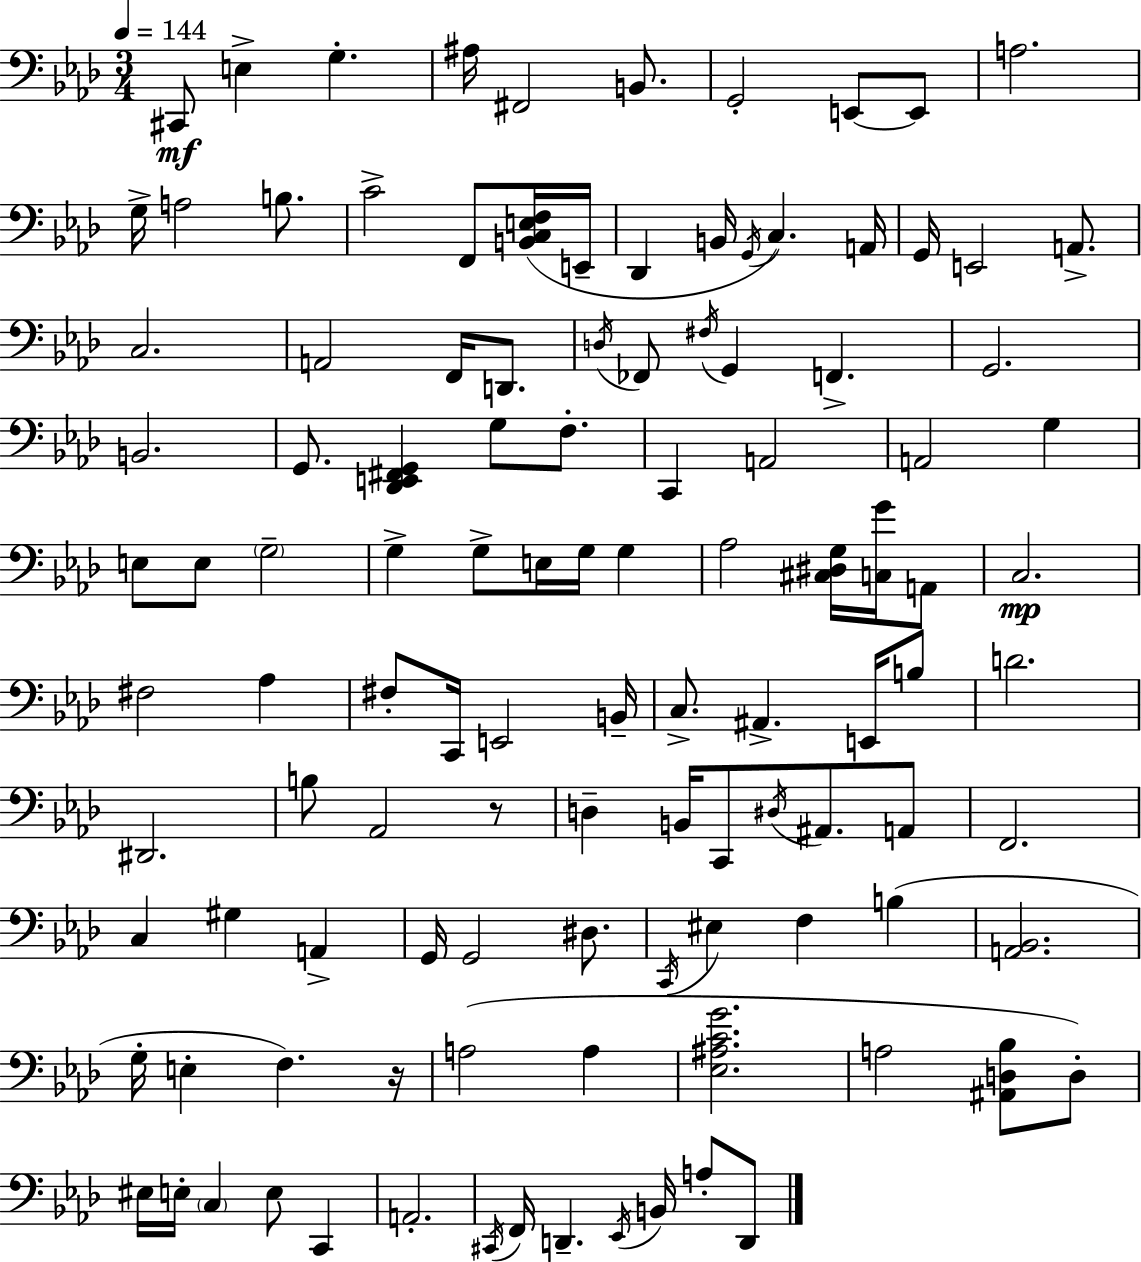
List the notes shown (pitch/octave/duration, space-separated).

C#2/e E3/q G3/q. A#3/s F#2/h B2/e. G2/h E2/e E2/e A3/h. G3/s A3/h B3/e. C4/h F2/e [B2,C3,E3,F3]/s E2/s Db2/q B2/s {G2/s} C3/q. A2/s G2/s E2/h A2/e. C3/h. A2/h F2/s D2/e. {D3/s} Fb2/e {F#3/s} G2/q F2/q. G2/h. B2/h. G2/e. [Db2,E2,F#2,G2]/q G3/e F3/e. C2/q A2/h A2/h G3/q E3/e E3/e G3/h G3/q G3/e E3/s G3/s G3/q Ab3/h [C#3,D#3,G3]/s [C3,G4]/s A2/e C3/h. F#3/h Ab3/q F#3/e C2/s E2/h B2/s C3/e. A#2/q. E2/s B3/e D4/h. D#2/h. B3/e Ab2/h R/e D3/q B2/s C2/e {D#3/s} A#2/e. A2/e F2/h. C3/q G#3/q A2/q G2/s G2/h D#3/e. {C2/s} E#3/q F3/q B3/q [A2,Bb2]/h. G3/s E3/q F3/q. R/s A3/h A3/q [Eb3,A#3,C4,G4]/h. A3/h [A#2,D3,Bb3]/e D3/e E#3/s E3/s C3/q E3/e C2/q A2/h. {C#2/s} F2/s D2/q. {Eb2/s} B2/s A3/e D2/e